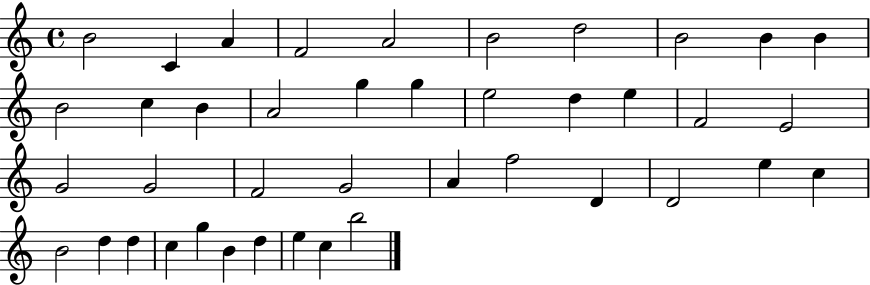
X:1
T:
M:C
L:1/8
K:C
B4 C2 A2 | F4 A4 | B4 d4 | B4 B2 B2 |
B4 c2 B2 | A4 g2 g2 | e4 d2 e2 | F4 E4 |
G4 G4 | F4 G4 | A2 f4 D2 | D4 e2 c2 |
B4 d2 d2 | c2 g2 B2 d2 | e2 c2 b4 |]